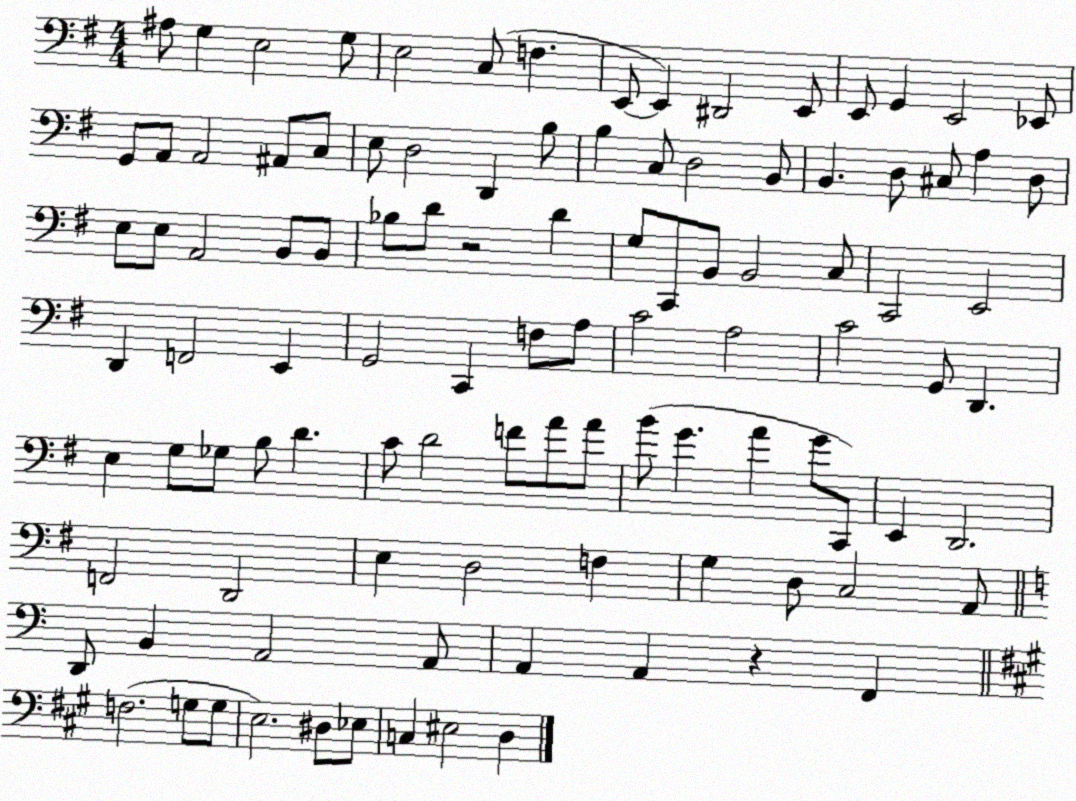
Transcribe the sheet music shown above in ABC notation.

X:1
T:
M:4/4
L:1/8
K:G clef=bass
^A, G,2 E,4 G, | E,4 (C, =F,3 | E,,- E,,2) ^D,,4 E,, | E,, G,,2 E,,4 _E,, |
G,, A,, A,,4 ^A,, C, | E, D,4 D,,2 B, | B,2 C, D,4 B,, | B,,3 D, ^C, A,2 D, |
E, E, A,,4 B,, B,, | _B, D z4 D2 | G, C,, B,, B,,4 C, | C,,4 E,,4 |
D,,2 =F,,4 E,,2 | G,,4 C,,2 =F, A, | C4 A,4 | C4 G,, D,,3 |
E,2 G, _G, B, D3 | C D4 =F A A | (B G3 A2 G C,,) | E,,2 D,,6 |
=F,,4 D,,4 | E,2 D,4 =F,2 | G,2 D, C,4 A,, ||
K:C clef=bass
D,, B,,2 A,,4 A,, | A,,2 A,,2 z2 F,,2 ||
K:A clef=bass
(=F,6 =G, =G, | E,6) ^D, _E, | =C,2 ^E,4 D,2 |]